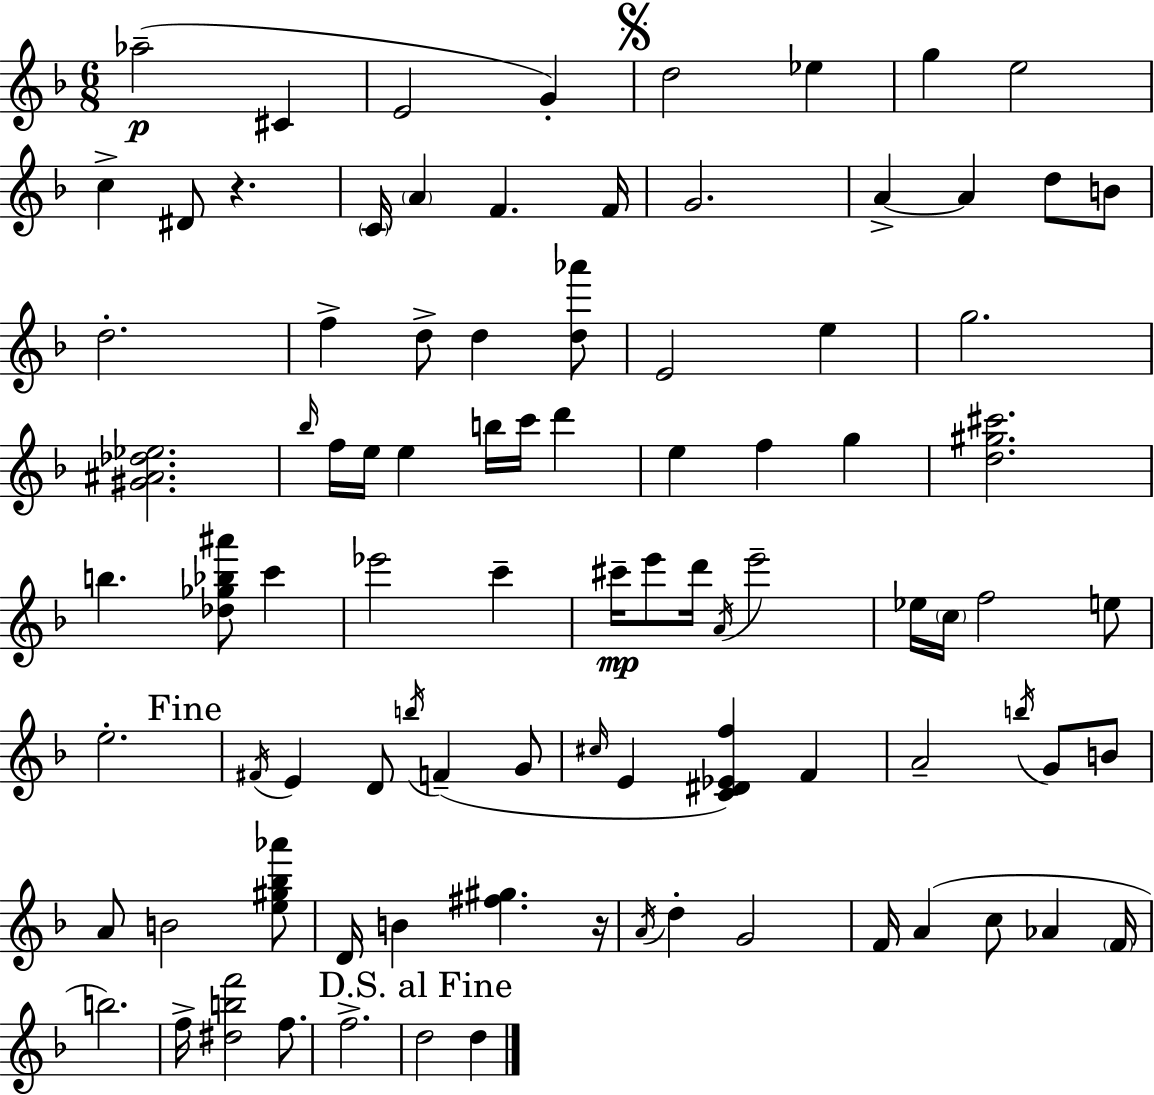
X:1
T:
M:6/8
L:1/8
K:F
(!p!!tenuto!_a4 ^C2 | E4 .G2) !segno!| d4 _e2 | g2 e4 |
!accent!c2 ^D z3 | C/2 A2 F3 F/2 | G6 | !accent!A2- A2 d =B |
.d6 | !accent!f2 !accent!d d2 [d_a'] | E4 e2 | g6 |
[^G^A_d_e]6 | {b/2} f/2 e/2 e2 =b/2 c'/2 d'2 | e2 f2 g2 | [d^g^c']6 |
=b3 [_d_g_b^a'] c'2 | _e'4 !tenuto!c'2 | !mp!!tenuto!^c'/2 e' d'/2 {/A/2} !tenuto!e'4 | _e/2 c/2 f4 =e |
.e6 "^Fine"| {/^F/2} E2 D {/=b/2} (!tenuto!=F2 G | {^c/2} E2 [=C^D_Ef]2) F2 | !tenuto!A4 {/=b/2} G =B |
A =B4 [e^g_b_a'] | D/2 =B2 [^f^g]3 z/2 | {/A/2} .d2 G4 | F/2 (A2 c _A2 F/2 |
=b6) | !accent!f/2 [^d=bf']4 f3/2 | !accent!f6 | d4 d2 "^D.S. al Fine"|]